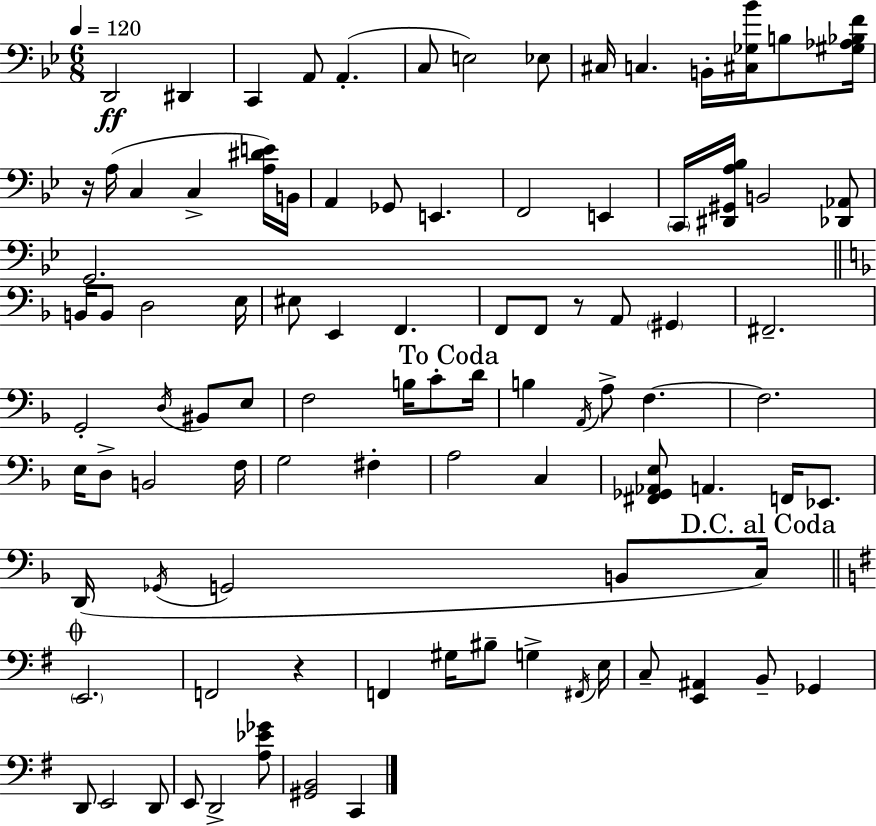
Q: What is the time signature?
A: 6/8